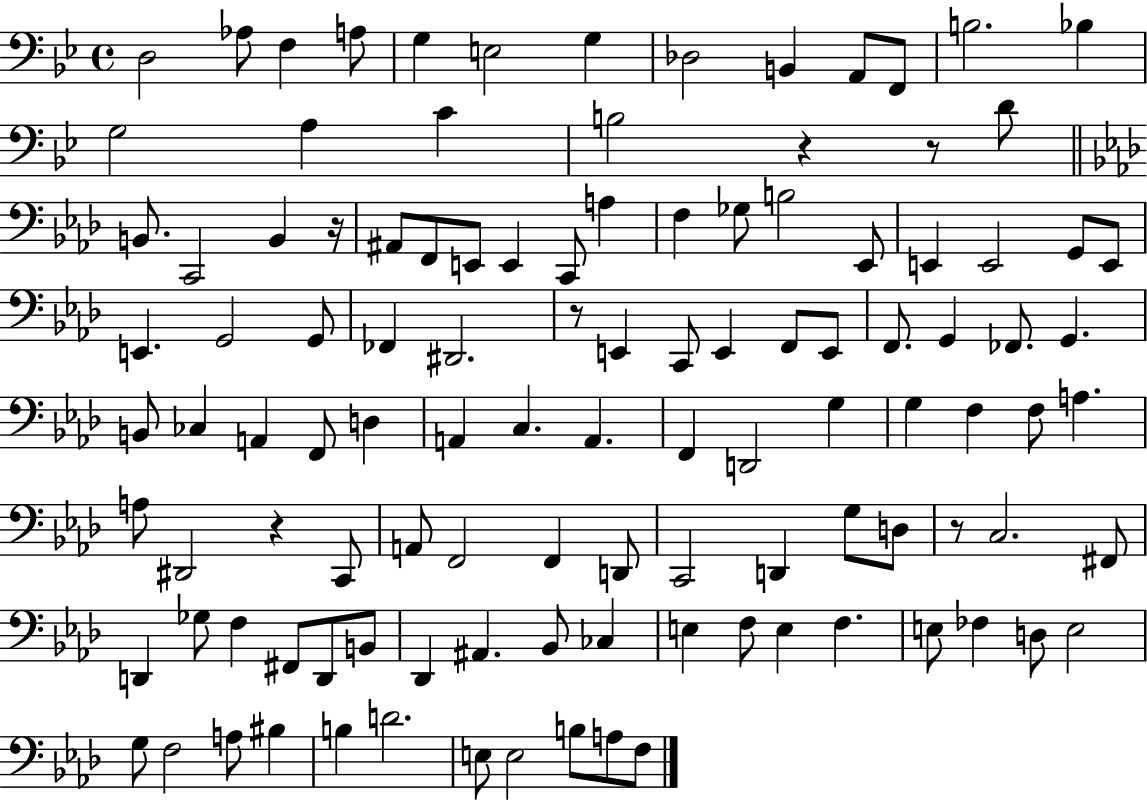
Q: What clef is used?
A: bass